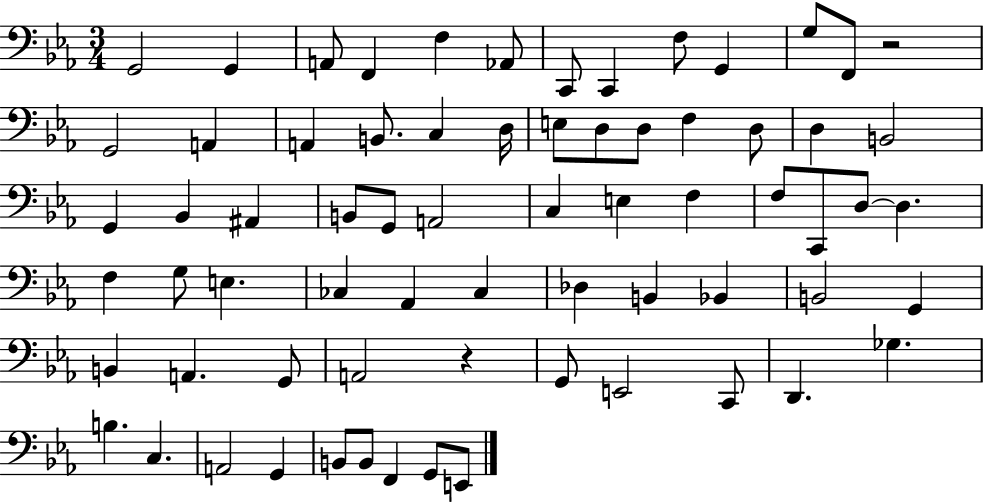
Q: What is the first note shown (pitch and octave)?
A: G2